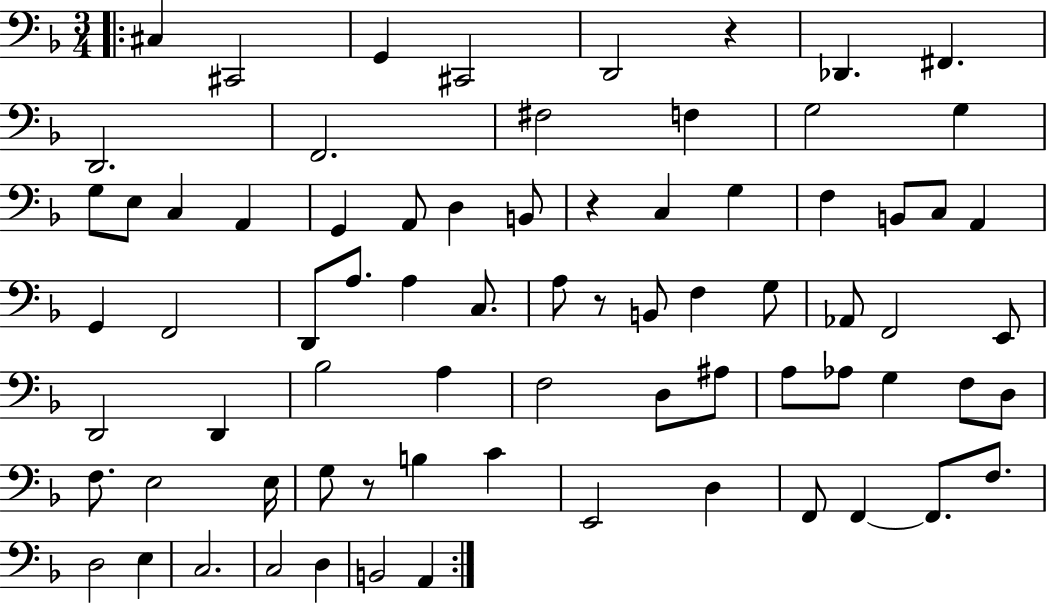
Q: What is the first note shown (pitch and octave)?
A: C#3